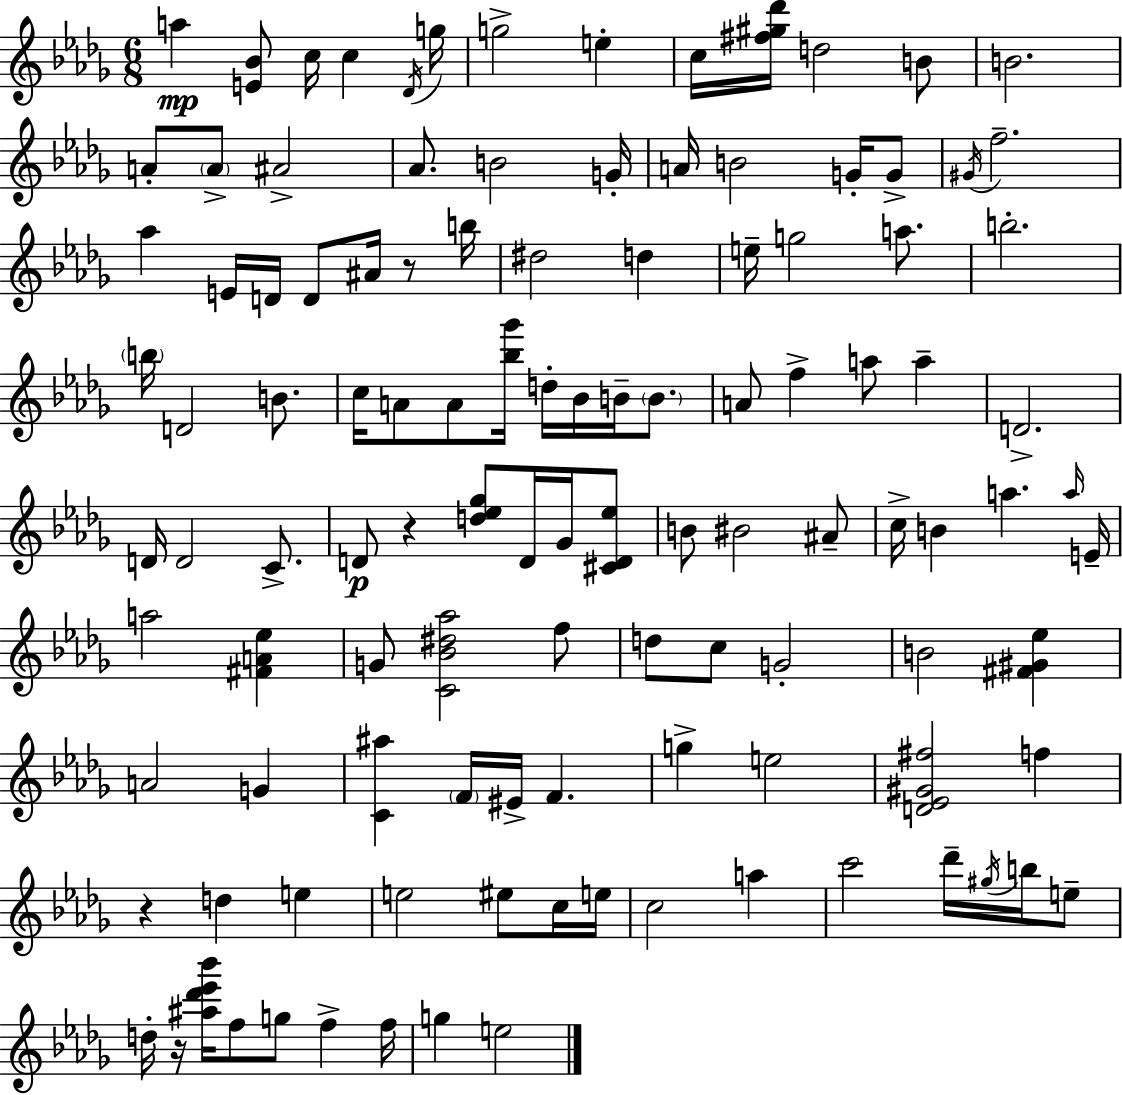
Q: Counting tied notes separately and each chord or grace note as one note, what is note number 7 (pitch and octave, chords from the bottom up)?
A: G5